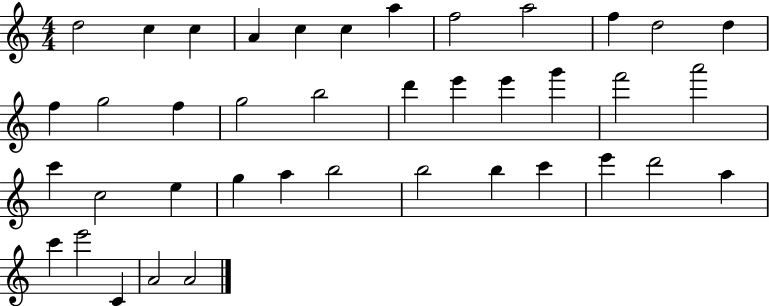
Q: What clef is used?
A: treble